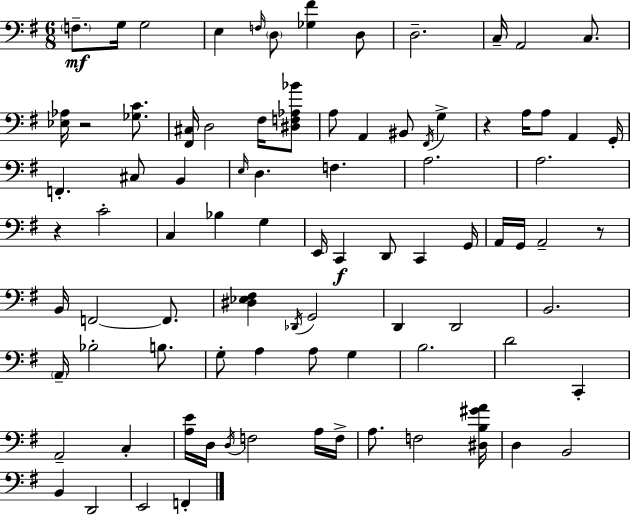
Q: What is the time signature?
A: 6/8